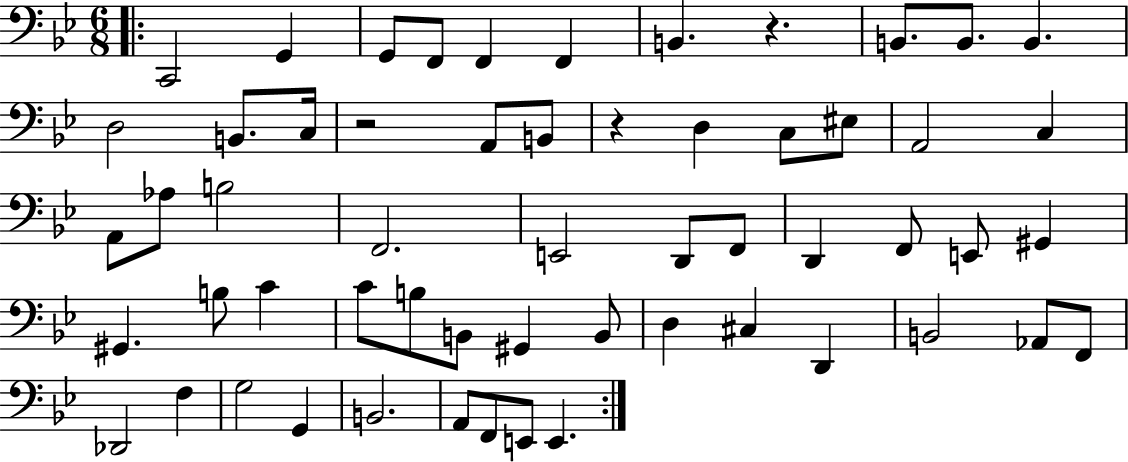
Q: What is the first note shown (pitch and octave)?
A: C2